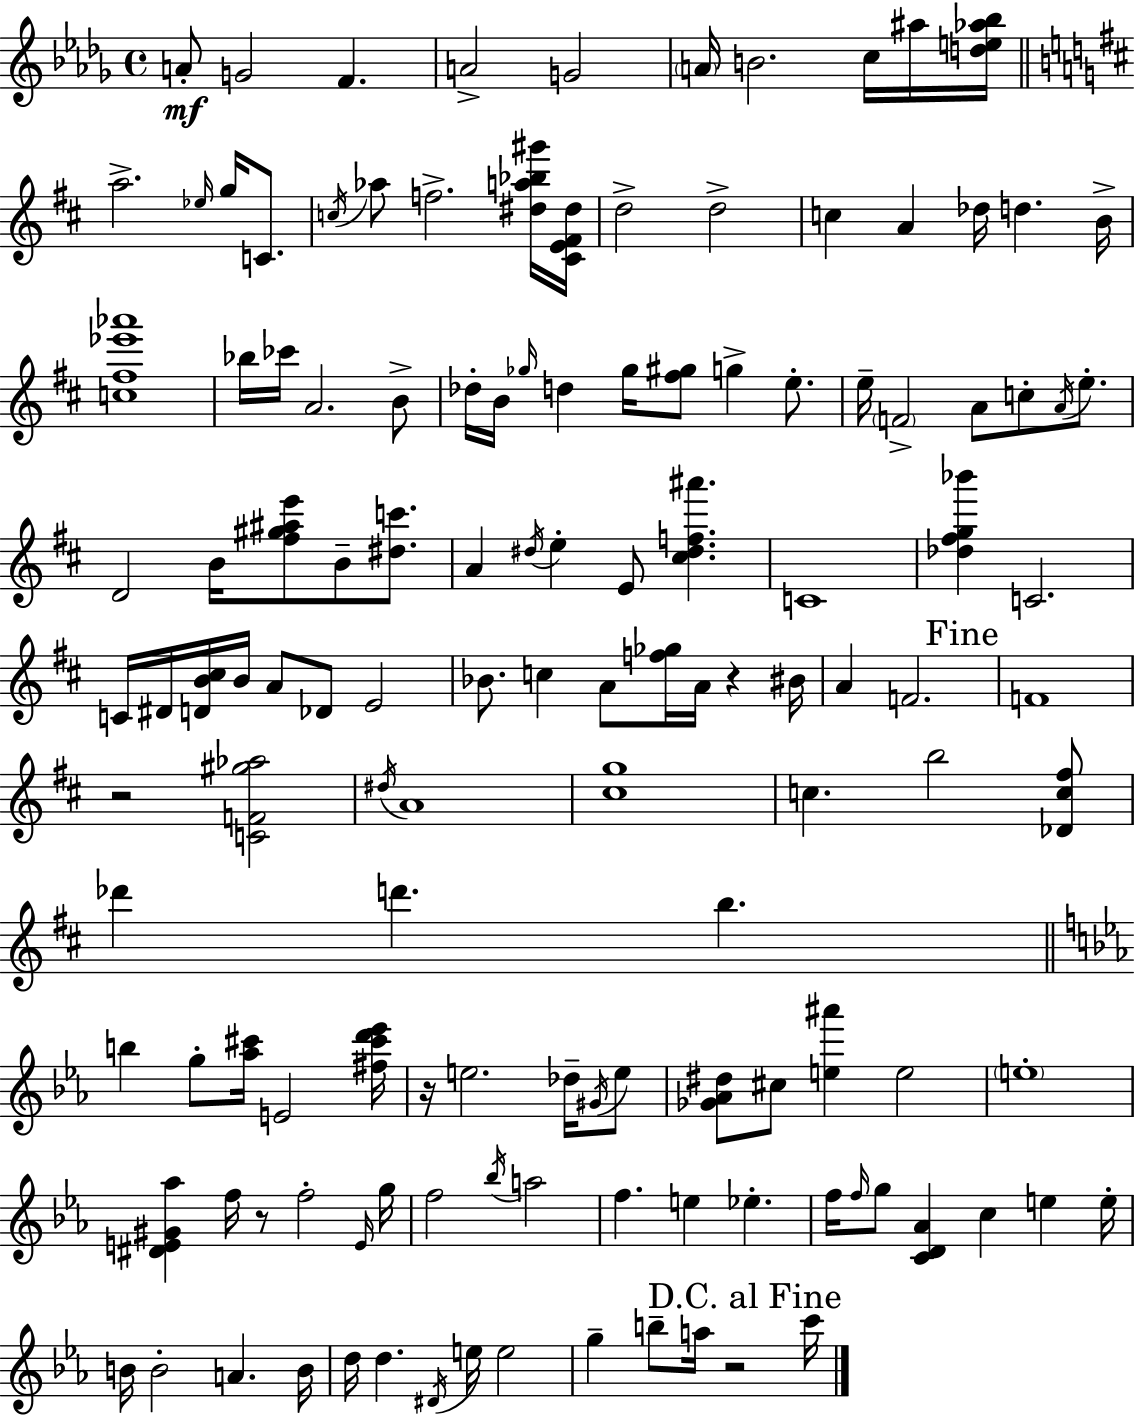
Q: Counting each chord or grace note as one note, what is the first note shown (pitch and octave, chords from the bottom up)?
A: A4